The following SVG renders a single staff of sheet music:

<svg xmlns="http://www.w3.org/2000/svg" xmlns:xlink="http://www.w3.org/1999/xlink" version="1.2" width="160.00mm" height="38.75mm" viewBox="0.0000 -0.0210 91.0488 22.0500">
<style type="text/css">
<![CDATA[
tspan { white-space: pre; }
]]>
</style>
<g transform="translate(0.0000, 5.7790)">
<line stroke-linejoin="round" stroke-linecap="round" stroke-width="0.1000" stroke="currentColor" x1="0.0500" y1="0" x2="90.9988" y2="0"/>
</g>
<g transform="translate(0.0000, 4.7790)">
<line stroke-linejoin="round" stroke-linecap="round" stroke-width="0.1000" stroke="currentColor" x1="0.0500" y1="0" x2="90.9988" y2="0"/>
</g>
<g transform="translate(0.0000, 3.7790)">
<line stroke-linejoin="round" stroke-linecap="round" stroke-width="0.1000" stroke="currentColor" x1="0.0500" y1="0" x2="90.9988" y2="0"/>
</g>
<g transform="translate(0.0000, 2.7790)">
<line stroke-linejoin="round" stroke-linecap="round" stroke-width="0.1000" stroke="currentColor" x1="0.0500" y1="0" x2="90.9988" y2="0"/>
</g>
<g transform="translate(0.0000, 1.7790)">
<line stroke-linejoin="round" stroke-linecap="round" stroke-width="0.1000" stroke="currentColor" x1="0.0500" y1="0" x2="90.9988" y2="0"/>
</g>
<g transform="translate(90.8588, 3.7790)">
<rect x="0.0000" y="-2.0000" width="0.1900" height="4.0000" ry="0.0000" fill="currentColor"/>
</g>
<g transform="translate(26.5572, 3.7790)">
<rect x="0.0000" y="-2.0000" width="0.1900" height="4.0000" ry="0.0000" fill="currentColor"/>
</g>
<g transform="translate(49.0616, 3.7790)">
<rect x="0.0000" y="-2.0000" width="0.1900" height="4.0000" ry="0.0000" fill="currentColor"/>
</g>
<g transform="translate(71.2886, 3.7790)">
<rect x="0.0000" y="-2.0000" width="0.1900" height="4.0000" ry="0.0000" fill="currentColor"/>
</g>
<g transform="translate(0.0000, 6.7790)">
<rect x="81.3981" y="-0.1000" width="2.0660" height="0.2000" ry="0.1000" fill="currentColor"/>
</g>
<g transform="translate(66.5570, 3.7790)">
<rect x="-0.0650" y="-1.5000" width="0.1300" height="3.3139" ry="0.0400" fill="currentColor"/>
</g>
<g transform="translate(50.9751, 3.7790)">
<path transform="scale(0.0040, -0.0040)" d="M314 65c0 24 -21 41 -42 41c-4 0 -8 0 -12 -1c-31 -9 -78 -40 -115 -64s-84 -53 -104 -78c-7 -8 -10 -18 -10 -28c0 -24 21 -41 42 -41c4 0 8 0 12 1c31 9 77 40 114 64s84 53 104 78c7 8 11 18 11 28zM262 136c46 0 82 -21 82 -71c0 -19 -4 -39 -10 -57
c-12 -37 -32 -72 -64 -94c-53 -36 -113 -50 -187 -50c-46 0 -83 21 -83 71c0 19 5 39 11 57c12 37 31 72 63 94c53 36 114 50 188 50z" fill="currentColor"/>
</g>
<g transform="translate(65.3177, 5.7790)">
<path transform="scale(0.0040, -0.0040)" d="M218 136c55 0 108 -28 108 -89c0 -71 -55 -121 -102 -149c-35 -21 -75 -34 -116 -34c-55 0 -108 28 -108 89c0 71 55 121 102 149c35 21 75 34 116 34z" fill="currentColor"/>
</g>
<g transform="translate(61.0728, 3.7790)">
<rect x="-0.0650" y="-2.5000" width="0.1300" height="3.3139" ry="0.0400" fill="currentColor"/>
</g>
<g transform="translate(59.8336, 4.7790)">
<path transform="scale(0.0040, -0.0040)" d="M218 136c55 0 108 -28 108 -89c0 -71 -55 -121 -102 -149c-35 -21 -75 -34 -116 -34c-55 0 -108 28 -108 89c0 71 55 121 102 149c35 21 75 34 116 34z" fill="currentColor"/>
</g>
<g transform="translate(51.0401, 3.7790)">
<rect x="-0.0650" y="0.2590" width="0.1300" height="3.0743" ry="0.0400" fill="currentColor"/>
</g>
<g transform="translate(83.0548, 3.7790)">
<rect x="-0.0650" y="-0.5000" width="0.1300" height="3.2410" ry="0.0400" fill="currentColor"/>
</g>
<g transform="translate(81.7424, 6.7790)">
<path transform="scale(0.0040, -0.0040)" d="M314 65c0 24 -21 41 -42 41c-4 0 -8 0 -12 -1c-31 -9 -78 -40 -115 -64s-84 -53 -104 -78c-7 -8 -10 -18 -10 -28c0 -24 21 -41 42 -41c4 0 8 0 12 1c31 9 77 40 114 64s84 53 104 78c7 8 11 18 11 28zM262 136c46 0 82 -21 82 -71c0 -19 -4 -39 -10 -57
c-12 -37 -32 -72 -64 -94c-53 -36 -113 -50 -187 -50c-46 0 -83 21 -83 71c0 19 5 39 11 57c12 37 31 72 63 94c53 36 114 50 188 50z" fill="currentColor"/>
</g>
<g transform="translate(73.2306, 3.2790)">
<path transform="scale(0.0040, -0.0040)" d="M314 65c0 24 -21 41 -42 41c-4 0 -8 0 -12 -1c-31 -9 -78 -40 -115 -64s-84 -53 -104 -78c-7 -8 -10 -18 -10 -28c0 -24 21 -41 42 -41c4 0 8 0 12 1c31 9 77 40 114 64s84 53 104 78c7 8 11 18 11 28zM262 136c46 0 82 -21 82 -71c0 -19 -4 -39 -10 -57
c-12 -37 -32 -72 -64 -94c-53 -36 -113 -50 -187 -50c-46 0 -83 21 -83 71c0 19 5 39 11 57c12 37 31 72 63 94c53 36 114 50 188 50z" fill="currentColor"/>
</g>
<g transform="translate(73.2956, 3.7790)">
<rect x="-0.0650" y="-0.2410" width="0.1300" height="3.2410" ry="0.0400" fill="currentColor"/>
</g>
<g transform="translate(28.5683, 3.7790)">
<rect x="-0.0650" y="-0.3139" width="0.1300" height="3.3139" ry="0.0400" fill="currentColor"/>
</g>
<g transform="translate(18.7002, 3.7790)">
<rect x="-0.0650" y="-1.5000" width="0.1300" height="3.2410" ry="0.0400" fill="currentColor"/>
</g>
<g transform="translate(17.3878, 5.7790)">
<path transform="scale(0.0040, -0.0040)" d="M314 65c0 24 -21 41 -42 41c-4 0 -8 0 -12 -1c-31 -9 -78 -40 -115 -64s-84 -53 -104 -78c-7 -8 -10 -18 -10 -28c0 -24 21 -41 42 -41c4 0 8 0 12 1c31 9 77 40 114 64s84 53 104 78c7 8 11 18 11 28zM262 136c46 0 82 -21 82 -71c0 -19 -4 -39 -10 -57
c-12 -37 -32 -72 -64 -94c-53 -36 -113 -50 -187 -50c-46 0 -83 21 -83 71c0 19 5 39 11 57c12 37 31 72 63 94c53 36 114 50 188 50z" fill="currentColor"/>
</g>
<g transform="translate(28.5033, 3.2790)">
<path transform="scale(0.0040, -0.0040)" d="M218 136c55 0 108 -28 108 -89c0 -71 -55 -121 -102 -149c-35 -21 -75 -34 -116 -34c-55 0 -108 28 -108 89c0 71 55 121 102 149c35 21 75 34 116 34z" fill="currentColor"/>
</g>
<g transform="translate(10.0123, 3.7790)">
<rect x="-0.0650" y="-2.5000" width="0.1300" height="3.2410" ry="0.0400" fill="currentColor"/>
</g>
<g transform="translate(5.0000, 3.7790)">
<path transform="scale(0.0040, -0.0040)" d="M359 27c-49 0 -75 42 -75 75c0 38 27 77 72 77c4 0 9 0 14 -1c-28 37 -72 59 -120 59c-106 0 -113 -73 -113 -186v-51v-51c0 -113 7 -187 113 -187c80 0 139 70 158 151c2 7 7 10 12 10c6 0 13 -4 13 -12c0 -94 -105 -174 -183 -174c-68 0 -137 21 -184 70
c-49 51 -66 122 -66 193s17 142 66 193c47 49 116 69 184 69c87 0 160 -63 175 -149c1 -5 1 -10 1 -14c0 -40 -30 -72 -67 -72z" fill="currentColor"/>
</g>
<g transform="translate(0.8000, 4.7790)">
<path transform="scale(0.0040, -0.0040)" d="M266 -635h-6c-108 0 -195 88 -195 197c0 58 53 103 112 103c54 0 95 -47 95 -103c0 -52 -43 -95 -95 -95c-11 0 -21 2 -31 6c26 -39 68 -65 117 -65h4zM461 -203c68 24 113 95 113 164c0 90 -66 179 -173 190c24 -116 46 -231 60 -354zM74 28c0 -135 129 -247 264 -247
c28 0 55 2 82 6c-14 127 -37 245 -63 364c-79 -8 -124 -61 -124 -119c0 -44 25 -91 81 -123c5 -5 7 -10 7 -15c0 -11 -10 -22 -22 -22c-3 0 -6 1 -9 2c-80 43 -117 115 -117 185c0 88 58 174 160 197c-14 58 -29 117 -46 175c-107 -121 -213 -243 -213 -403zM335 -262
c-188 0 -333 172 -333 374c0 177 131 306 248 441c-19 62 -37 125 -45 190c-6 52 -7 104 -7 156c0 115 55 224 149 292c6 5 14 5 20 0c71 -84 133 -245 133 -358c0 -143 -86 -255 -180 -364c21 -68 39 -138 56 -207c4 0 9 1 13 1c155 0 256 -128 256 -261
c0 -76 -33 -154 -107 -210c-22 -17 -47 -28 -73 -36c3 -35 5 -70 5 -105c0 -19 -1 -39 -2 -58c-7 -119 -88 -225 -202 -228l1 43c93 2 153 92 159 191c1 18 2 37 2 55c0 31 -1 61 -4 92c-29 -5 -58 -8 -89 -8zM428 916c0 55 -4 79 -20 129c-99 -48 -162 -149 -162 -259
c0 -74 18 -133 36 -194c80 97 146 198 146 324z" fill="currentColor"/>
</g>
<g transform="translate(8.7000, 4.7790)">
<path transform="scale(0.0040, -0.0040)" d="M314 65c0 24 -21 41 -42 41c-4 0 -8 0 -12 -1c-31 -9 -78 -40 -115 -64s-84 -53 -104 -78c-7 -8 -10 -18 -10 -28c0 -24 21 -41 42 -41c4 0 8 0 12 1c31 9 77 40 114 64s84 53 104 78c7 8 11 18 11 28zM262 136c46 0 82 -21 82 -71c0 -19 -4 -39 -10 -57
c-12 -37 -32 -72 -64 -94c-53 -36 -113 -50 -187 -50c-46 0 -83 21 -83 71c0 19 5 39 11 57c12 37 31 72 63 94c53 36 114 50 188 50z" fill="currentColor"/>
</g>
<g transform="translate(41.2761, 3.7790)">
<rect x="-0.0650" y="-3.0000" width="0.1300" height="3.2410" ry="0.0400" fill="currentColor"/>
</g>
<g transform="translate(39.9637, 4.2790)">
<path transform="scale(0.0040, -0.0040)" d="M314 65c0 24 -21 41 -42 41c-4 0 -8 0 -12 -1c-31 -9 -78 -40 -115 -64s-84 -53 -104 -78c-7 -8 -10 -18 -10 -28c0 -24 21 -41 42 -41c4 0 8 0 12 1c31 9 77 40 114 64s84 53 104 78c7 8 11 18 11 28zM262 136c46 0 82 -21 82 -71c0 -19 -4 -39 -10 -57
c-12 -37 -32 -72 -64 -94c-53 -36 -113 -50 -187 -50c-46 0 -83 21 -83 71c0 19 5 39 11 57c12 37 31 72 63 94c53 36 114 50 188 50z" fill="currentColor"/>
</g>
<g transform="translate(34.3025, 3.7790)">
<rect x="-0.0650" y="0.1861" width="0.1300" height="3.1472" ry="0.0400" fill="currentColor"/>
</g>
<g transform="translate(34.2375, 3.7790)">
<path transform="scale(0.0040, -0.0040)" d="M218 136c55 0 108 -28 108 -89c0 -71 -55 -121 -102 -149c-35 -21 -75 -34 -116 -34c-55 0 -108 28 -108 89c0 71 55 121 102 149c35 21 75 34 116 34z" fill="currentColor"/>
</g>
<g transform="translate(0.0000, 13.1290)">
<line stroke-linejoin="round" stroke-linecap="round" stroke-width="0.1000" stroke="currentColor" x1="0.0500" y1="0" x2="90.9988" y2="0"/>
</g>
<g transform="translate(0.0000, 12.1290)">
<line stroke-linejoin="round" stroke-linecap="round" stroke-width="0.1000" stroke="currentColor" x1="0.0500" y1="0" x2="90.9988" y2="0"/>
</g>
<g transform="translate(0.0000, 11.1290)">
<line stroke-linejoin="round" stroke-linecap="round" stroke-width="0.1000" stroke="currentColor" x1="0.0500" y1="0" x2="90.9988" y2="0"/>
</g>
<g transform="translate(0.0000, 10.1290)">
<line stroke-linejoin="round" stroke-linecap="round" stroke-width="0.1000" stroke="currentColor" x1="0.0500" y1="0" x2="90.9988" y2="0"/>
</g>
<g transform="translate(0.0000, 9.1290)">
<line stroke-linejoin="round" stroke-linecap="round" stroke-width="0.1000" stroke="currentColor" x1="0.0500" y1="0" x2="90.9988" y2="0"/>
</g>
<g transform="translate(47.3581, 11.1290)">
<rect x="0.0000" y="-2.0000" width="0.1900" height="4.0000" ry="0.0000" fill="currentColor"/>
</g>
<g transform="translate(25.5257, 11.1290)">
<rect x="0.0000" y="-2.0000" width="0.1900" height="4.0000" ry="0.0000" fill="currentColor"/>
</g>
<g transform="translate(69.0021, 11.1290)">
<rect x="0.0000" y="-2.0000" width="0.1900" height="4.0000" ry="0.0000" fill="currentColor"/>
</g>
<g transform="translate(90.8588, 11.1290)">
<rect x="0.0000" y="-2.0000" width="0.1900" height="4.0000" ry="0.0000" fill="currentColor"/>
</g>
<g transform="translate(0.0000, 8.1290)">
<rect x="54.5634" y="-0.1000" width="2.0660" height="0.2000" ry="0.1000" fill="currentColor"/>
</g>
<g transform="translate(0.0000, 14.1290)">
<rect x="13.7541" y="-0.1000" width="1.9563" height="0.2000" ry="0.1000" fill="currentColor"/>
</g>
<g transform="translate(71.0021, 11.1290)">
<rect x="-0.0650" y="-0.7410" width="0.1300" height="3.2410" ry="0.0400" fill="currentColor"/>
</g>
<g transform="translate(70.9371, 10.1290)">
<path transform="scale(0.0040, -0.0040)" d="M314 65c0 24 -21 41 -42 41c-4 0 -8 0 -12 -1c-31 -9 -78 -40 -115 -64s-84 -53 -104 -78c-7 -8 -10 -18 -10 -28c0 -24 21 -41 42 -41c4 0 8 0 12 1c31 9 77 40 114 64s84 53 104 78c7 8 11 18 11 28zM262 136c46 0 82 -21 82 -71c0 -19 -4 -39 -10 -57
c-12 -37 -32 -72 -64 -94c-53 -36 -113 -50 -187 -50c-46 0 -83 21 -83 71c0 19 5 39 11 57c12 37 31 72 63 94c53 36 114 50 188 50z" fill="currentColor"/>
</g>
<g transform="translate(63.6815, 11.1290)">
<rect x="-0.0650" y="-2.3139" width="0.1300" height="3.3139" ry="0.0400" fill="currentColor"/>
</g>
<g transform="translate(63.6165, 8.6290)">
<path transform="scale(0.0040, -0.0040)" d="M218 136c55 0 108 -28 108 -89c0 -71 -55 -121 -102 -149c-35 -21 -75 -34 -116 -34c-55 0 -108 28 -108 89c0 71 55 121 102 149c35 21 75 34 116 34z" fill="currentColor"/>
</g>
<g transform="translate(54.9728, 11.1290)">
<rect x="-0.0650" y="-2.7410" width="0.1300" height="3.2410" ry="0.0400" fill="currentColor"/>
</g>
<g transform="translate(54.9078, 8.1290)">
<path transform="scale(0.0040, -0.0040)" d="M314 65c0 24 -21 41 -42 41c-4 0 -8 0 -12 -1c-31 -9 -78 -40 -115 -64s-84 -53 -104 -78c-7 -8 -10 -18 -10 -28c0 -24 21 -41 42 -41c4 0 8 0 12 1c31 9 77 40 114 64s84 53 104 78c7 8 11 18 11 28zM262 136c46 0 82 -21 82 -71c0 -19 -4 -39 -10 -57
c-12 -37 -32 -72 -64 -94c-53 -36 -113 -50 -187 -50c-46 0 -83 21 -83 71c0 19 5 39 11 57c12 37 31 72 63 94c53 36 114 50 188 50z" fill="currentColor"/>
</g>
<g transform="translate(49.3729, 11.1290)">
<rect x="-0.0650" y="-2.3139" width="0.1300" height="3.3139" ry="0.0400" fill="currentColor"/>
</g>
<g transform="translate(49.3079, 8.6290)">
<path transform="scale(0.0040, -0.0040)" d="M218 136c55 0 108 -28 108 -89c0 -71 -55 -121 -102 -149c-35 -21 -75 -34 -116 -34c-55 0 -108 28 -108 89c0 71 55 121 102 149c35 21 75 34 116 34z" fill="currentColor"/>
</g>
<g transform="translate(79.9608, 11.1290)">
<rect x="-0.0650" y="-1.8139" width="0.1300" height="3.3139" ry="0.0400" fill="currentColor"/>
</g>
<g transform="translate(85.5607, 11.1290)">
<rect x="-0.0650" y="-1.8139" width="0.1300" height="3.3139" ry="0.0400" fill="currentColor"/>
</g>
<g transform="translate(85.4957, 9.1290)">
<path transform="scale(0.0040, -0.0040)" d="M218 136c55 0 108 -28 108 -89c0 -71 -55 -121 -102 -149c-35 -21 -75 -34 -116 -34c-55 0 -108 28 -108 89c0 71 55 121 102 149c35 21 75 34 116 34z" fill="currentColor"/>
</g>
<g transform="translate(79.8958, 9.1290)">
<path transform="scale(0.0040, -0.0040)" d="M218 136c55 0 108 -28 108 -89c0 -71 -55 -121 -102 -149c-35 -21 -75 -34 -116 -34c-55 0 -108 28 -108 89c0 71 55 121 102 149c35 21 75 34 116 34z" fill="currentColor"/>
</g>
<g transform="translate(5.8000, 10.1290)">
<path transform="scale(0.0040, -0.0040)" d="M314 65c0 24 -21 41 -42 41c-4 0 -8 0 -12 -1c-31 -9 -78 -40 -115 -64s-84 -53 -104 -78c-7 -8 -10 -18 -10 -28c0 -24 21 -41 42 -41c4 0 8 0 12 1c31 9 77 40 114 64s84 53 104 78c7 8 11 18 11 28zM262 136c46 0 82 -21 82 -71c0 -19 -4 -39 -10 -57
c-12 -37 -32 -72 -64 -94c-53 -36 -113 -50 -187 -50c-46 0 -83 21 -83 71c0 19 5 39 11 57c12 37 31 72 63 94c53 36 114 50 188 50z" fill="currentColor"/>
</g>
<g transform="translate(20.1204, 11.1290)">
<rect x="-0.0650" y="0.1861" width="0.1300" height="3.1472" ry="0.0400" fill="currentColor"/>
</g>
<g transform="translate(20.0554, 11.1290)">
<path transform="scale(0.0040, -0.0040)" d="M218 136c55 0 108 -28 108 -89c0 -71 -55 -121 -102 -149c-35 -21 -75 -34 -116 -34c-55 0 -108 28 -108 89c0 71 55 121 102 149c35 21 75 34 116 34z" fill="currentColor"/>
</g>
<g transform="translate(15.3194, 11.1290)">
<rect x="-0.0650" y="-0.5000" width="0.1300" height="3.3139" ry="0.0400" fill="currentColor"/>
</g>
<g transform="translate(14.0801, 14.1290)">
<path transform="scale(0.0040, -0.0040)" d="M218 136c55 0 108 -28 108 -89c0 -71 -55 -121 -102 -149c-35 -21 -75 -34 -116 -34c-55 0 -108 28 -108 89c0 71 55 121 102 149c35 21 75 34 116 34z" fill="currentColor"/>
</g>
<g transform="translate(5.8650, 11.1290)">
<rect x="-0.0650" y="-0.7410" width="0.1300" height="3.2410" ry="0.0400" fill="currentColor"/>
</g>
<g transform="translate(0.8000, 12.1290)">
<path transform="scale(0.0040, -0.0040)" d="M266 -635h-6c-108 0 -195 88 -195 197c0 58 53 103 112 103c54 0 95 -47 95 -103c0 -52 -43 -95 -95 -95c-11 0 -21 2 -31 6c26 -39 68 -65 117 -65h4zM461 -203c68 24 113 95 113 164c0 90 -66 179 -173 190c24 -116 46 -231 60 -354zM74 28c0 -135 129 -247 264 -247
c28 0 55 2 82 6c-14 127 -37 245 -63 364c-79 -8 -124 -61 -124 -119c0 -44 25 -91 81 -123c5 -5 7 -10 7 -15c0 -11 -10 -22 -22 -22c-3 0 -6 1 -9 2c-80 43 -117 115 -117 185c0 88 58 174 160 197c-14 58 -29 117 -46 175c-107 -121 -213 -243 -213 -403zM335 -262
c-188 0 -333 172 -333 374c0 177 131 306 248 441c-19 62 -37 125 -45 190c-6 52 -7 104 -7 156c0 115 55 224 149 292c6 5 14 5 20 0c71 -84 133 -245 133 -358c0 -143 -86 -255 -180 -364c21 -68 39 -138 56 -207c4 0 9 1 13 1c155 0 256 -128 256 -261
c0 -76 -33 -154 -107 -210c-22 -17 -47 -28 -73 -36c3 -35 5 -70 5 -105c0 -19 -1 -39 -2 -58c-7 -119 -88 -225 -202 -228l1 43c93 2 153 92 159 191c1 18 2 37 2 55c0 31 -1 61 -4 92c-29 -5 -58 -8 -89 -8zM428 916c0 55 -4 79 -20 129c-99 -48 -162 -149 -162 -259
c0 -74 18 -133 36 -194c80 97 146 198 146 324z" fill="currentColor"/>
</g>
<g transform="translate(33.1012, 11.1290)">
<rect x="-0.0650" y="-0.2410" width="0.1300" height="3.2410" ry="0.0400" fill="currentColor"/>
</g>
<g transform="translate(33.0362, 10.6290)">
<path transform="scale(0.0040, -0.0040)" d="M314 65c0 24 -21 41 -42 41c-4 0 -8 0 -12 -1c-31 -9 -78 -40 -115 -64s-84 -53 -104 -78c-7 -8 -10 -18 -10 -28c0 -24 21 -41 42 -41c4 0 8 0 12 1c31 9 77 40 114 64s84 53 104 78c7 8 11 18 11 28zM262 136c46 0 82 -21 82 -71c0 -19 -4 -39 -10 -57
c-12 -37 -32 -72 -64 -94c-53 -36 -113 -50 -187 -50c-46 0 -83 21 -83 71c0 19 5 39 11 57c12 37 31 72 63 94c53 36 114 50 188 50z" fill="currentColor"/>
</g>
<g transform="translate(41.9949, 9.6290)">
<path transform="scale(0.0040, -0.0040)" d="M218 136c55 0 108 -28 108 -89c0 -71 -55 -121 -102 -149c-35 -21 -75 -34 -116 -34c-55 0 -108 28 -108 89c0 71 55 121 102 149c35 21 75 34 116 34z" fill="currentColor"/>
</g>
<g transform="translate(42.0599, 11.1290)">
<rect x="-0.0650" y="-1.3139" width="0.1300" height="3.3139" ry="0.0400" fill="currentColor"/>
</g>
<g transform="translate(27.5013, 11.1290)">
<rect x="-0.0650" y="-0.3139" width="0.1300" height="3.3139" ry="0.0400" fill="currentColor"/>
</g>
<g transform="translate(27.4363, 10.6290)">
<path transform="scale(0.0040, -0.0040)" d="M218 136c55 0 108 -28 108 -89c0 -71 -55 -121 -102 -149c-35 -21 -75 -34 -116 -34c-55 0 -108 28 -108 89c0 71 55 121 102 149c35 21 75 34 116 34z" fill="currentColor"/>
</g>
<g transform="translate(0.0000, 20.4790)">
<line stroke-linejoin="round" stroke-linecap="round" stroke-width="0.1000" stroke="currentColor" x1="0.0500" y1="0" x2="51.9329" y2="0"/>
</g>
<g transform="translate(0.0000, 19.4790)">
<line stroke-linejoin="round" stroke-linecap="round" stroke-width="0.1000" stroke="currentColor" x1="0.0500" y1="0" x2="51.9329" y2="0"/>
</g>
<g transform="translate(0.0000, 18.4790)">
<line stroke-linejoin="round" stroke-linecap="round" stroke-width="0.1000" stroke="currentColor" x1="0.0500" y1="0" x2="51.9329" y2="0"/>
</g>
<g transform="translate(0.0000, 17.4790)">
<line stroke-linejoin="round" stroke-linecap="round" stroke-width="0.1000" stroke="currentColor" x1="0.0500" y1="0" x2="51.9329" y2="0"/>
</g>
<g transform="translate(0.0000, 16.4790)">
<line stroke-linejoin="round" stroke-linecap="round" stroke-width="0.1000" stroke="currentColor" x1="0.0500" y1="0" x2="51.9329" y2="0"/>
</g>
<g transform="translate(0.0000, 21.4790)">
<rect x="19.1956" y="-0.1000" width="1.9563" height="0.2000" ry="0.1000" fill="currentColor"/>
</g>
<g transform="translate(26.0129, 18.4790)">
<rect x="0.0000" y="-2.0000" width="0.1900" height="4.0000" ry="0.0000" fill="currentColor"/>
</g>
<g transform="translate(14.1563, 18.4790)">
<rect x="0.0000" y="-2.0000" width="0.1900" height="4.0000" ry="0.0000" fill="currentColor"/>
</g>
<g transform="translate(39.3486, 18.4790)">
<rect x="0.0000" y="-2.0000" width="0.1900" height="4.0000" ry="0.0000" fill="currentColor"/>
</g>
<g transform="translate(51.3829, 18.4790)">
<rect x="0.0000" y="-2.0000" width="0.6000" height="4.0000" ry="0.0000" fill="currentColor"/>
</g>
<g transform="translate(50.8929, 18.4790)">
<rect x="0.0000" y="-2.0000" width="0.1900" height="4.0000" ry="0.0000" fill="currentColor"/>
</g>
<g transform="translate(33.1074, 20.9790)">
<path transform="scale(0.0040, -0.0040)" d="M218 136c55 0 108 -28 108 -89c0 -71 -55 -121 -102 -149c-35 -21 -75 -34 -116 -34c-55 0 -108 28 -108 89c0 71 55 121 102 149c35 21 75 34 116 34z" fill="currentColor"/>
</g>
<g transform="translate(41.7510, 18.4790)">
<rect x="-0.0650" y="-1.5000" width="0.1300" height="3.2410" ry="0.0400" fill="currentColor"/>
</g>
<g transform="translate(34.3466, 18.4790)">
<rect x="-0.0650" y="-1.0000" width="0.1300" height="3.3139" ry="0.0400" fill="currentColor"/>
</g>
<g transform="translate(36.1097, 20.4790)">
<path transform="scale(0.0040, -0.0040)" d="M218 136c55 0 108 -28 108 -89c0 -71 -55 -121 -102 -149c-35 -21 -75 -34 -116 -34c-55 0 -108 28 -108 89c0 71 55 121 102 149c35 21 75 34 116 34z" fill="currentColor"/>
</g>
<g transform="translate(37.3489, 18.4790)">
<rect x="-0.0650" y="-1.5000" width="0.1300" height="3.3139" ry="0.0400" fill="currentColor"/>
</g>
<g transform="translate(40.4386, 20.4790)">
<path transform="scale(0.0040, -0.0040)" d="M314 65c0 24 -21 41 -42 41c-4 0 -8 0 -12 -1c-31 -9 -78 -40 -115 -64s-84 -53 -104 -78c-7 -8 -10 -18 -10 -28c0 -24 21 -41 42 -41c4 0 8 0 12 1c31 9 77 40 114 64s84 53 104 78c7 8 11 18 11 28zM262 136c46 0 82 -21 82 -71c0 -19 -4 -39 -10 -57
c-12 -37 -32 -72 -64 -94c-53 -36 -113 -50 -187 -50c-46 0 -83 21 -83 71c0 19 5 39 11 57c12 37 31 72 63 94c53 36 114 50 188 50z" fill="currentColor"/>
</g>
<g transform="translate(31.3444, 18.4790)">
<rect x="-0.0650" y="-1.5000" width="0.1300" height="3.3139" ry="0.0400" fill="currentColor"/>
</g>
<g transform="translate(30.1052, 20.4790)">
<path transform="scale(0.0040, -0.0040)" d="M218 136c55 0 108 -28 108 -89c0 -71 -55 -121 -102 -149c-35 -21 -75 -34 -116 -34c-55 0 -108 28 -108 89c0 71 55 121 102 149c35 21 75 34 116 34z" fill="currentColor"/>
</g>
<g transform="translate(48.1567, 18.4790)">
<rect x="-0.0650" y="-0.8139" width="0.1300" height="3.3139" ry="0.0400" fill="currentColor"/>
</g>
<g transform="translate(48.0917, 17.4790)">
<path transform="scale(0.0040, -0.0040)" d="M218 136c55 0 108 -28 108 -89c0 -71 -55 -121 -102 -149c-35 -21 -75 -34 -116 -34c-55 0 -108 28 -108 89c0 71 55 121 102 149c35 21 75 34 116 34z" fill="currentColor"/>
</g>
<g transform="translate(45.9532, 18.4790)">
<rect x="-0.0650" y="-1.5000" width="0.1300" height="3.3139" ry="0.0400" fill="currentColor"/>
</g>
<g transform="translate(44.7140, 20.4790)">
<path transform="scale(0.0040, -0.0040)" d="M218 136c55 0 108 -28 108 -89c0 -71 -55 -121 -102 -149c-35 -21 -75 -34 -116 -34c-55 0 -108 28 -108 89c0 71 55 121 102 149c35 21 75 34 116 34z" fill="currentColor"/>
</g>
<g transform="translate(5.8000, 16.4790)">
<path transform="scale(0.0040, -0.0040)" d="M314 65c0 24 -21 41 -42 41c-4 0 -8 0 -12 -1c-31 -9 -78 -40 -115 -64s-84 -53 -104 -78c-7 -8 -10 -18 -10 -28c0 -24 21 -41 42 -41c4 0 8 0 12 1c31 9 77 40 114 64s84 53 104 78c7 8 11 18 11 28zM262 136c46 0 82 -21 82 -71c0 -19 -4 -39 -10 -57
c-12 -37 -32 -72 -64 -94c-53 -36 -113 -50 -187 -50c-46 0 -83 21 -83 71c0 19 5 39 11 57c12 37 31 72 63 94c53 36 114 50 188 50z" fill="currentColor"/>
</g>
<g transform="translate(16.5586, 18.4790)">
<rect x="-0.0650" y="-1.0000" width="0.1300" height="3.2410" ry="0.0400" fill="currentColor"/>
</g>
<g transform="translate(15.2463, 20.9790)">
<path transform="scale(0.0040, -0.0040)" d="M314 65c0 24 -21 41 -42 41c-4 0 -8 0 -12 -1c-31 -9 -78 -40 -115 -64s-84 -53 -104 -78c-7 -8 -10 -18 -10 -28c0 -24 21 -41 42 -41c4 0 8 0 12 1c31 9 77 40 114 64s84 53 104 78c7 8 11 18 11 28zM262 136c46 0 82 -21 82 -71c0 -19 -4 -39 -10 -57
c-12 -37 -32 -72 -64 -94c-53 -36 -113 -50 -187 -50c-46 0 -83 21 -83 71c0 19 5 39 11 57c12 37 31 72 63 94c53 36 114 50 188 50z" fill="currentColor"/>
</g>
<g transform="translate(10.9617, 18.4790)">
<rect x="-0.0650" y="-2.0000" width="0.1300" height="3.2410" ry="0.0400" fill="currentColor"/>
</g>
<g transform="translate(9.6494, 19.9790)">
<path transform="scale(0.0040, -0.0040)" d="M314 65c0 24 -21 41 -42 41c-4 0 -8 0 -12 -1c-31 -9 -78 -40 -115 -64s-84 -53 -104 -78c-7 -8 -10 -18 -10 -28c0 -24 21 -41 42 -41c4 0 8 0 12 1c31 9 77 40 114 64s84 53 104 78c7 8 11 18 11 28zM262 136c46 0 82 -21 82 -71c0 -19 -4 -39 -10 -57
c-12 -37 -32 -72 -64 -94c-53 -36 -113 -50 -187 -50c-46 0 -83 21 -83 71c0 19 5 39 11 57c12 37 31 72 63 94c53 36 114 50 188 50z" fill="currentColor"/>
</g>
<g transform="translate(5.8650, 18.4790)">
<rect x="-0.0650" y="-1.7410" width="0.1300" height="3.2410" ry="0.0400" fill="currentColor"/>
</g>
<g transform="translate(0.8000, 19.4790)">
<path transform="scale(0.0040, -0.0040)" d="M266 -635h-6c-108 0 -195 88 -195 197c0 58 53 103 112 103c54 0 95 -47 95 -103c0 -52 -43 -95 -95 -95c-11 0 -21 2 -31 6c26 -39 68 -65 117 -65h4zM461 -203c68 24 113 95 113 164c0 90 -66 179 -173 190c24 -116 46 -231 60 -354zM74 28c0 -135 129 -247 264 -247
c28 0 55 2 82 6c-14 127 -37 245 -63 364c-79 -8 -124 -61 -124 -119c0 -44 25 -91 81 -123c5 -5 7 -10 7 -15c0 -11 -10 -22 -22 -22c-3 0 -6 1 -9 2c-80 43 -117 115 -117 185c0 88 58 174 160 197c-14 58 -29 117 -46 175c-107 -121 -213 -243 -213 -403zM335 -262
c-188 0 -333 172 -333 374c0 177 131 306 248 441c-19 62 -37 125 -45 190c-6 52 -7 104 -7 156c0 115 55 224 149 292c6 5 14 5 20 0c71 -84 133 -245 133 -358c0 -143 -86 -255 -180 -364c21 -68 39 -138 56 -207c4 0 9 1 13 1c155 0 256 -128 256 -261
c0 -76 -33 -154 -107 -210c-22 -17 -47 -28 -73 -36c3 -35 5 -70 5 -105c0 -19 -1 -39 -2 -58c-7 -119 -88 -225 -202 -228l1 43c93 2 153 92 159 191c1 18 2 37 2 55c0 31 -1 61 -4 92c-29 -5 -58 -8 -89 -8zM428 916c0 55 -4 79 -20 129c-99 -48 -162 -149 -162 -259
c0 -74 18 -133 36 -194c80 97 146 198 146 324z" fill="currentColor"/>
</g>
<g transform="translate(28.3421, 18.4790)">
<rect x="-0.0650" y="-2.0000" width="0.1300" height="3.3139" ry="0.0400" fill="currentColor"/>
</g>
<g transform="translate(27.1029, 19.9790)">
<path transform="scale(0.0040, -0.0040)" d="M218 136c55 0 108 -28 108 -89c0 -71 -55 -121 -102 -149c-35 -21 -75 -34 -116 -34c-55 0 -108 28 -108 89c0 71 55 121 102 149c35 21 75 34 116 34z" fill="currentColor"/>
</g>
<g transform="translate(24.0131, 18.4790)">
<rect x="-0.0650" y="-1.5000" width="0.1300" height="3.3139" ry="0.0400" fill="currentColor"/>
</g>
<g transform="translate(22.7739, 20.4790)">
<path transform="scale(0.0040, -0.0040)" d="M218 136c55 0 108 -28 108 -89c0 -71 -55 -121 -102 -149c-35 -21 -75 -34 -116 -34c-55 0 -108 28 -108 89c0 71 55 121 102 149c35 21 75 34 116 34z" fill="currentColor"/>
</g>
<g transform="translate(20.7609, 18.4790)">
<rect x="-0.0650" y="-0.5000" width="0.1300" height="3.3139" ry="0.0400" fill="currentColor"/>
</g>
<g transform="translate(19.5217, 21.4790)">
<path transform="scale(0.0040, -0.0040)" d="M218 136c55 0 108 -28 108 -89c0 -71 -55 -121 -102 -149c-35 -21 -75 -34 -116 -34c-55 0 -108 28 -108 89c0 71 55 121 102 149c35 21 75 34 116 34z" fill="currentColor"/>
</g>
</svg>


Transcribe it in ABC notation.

X:1
T:
M:C
L:1/8
K:C
G4 E4 | c2 B2 A4 | B4 G2 E2 | c4 C4 |
d4 C2 B2 | c2 c4 e2 | g2 a4 g2 | d4 f2 f2 |
f4 F4 | D4 C2 E2 | F2 E2 D2 E2 | E4 E2 d2 |]